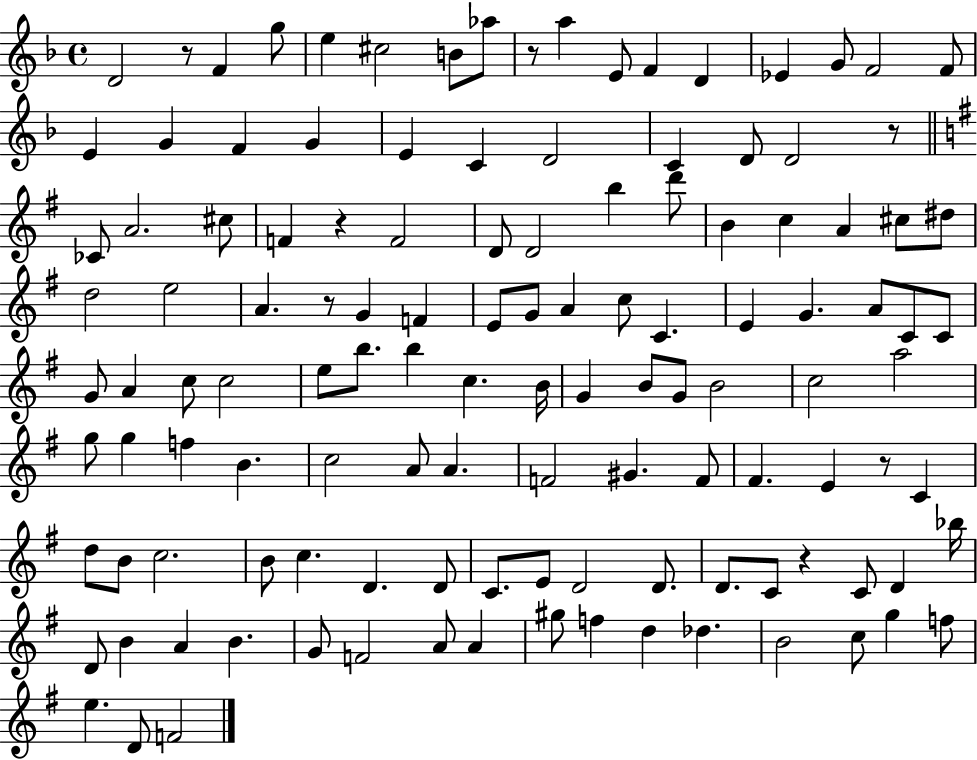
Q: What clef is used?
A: treble